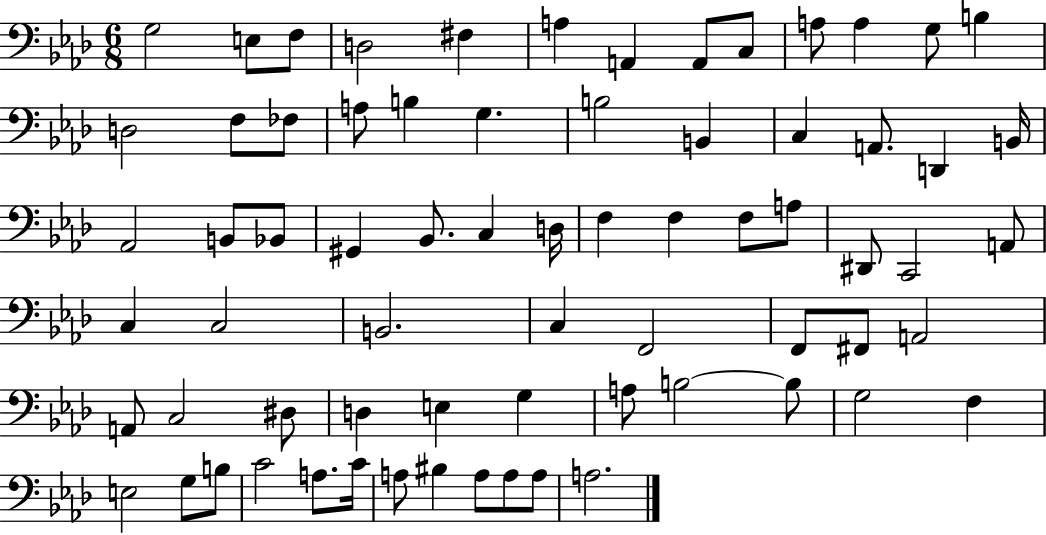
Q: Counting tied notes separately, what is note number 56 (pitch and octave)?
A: B3